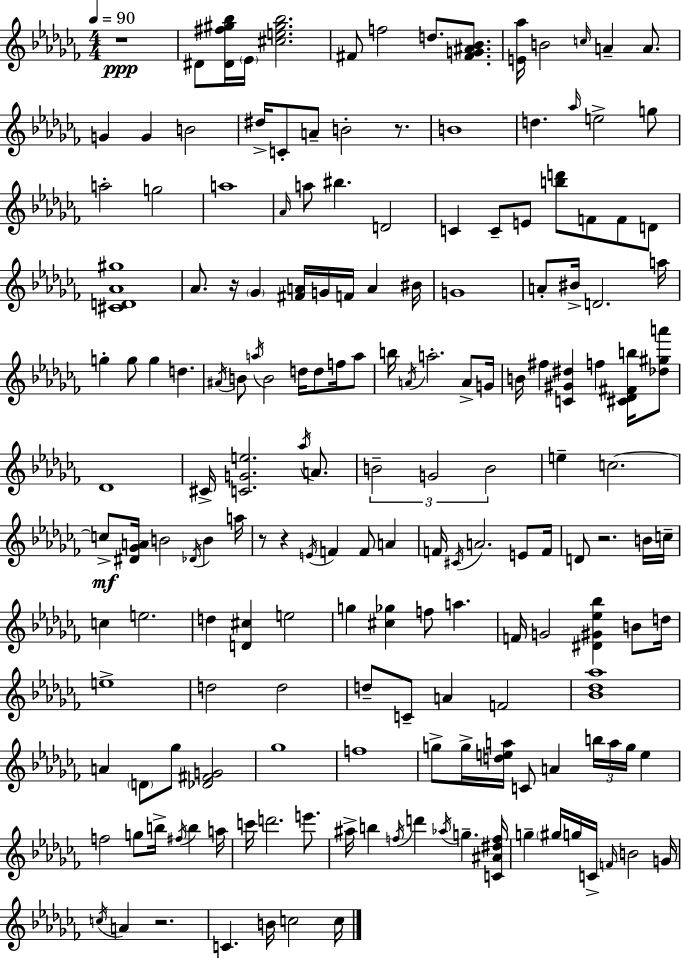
{
  \clef treble
  \numericTimeSignature
  \time 4/4
  \key aes \minor
  \tempo 4 = 90
  r1\ppp | dis'8 <dis' fis'' gis'' bes''>16 \parenthesize ees'16 <cis'' e'' gis'' bes''>2. | fis'8 f''2 d''8. <fis' g' ais' bes'>8. | <e' aes''>16 b'2 \grace { c''16 } a'4-- a'8. | \break g'4 g'4 b'2 | dis''16-> c'8-. a'8-- b'2-. r8. | b'1 | d''4. \grace { aes''16 } e''2-> g''8 | \break a''2-. g''2 | a''1 | \grace { aes'16 } a''8 bis''4. d'2 | c'4 c'8-- e'8 <b'' d'''>8 f'8 f'8 d'8 | \break <cis' d' aes' gis''>1 | aes'8. r16 \parenthesize ges'4 <fis' a'>16 g'16 f'16 a'4 bis'16 | g'1 | a'8-. bis'16-> d'2. a''16 | \break g''4-. g''8 g''4 d''4. | \acciaccatura { ais'16 } b'8 \acciaccatura { a''16 } b'2 d''16 d''8 f''16 a''8 | b''16 \acciaccatura { a'16 } a''2.-. a'8-> g'16 | b'16 fis''4 <c' gis' dis''>4 f''4 <cis' des' fis' b''>16 <des'' gis'' a'''>8 | \break des'1 | cis'16-> <c' g' e''>2. \acciaccatura { aes''16 } a'8. | \tuplet 3/2 { b'2-- g'2 b'2 } | e''4-- c''2.~ | \break c''8->\mf <dis' ges' a'>16 b'2 \acciaccatura { des'16 } b'4 a''16 | r8 r4 \acciaccatura { e'16 } f'4 f'8 a'4 | f'16 \acciaccatura { cis'16 } a'2. e'8 f'16 | d'8 r2. b'16 c''16-- | \break c''4 e''2. | d''4 <d' cis''>4 e''2 | g''4 <cis'' ges''>4 f''8 a''4. | f'16 g'2 <dis' gis' ees'' bes''>4 b'8 d''16 | \break e''1-> | d''2 d''2 | d''8-- c'8-- a'4 f'2 | <bes' des'' aes''>1 | \break a'4 \parenthesize d'8 ges''8 <des' fis' g'>2 | ges''1 | f''1 | g''8-> g''16-> <d'' e'' a''>16 c'8 a'4 \tuplet 3/2 { b''16 a''16 g''16 } e''4 | \break f''2 g''8 b''16-> \acciaccatura { fis''16 } b''4 a''16 | c'''16 d'''2. e'''8. | ais''16-> b''4 \acciaccatura { f''16 } d'''4 \acciaccatura { aes''16 } g''4.-- <c' ais' dis'' f''>16 | g''4-- \parenthesize gis''16 g''16 c'16-> \grace { f'16 } b'2 g'16 | \break \acciaccatura { c''16 } a'4 r2. | c'4. b'16 c''2 c''16 | \bar "|."
}